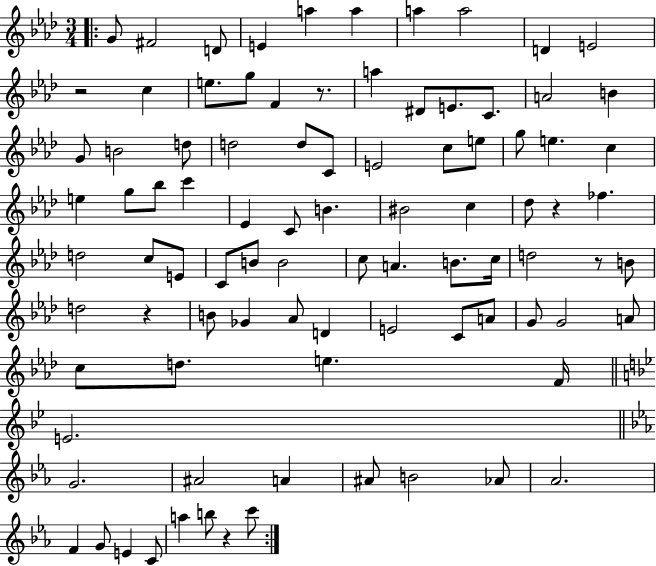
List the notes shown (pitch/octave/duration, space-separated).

G4/e F#4/h D4/e E4/q A5/q A5/q A5/q A5/h D4/q E4/h R/h C5/q E5/e. G5/e F4/q R/e. A5/q D#4/e E4/e. C4/e. A4/h B4/q G4/e B4/h D5/e D5/h D5/e C4/e E4/h C5/e E5/e G5/e E5/q. C5/q E5/q G5/e Bb5/e C6/q Eb4/q C4/e B4/q. B#4/h C5/q Db5/e R/q Fb5/q. D5/h C5/e E4/e C4/e B4/e B4/h C5/e A4/q. B4/e. C5/s D5/h R/e B4/e D5/h R/q B4/e Gb4/q Ab4/e D4/q E4/h C4/e A4/e G4/e G4/h A4/e C5/e D5/e. E5/q. F4/s E4/h. G4/h. A#4/h A4/q A#4/e B4/h Ab4/e Ab4/h. F4/q G4/e E4/q C4/e A5/q B5/e R/q C6/e